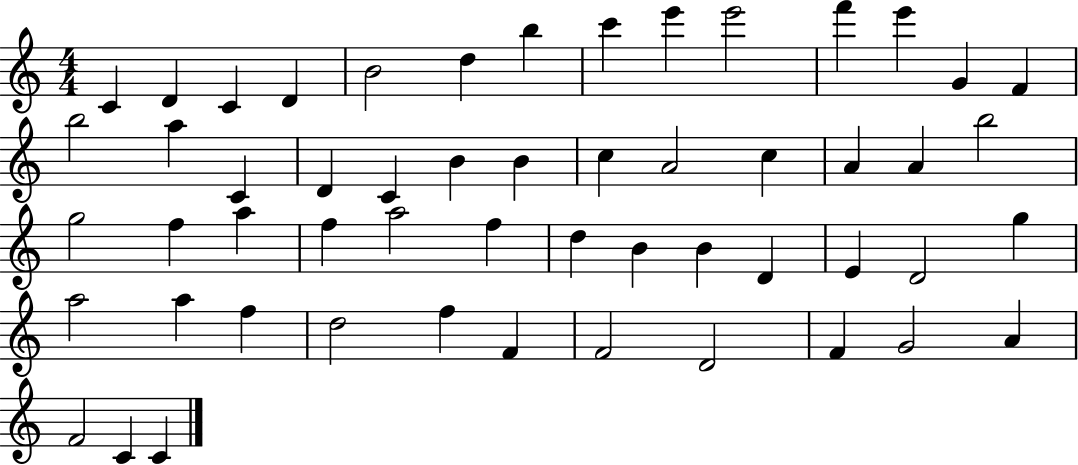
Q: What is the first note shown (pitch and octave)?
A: C4